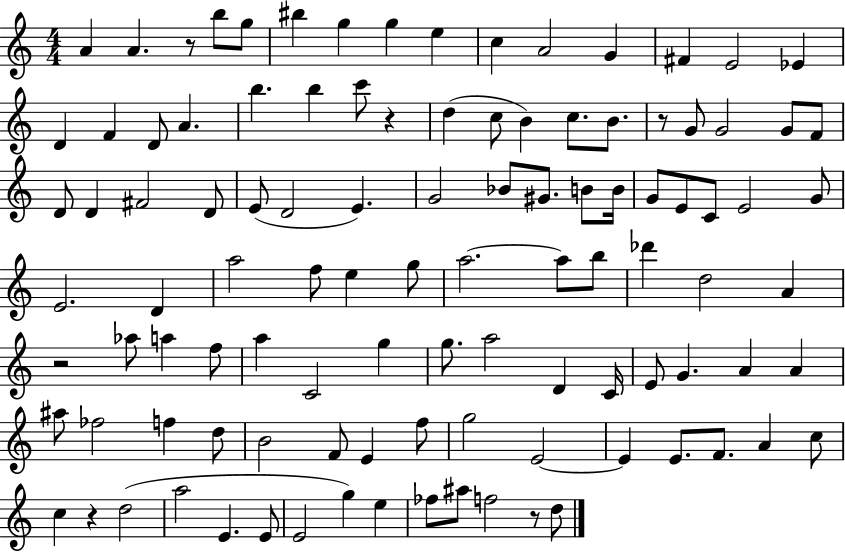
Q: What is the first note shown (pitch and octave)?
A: A4